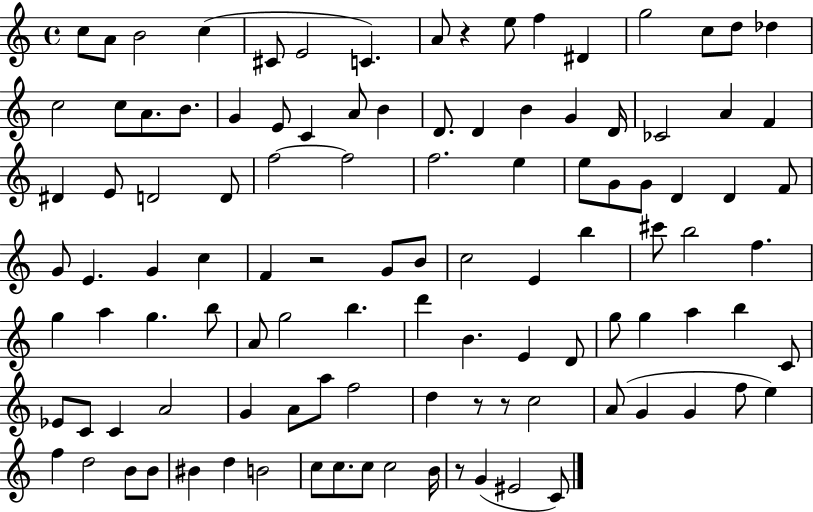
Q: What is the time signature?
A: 4/4